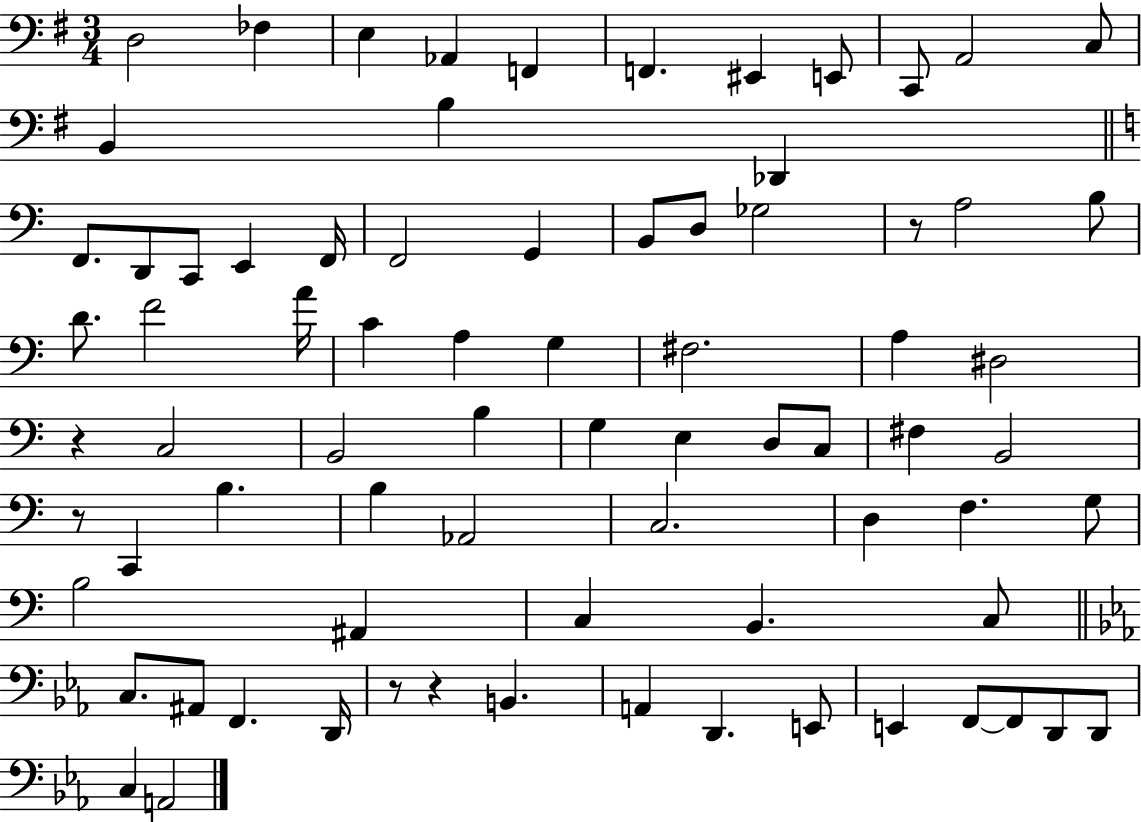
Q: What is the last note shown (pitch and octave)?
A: A2